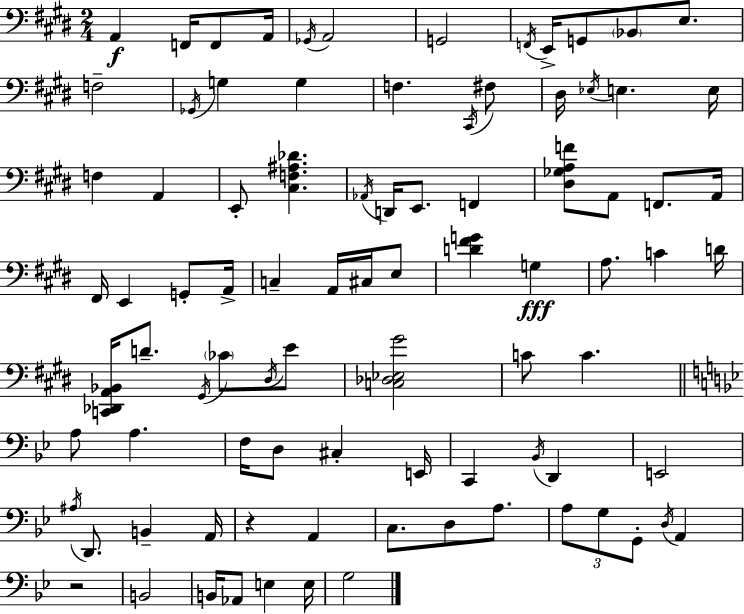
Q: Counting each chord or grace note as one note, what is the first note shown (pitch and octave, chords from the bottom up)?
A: A2